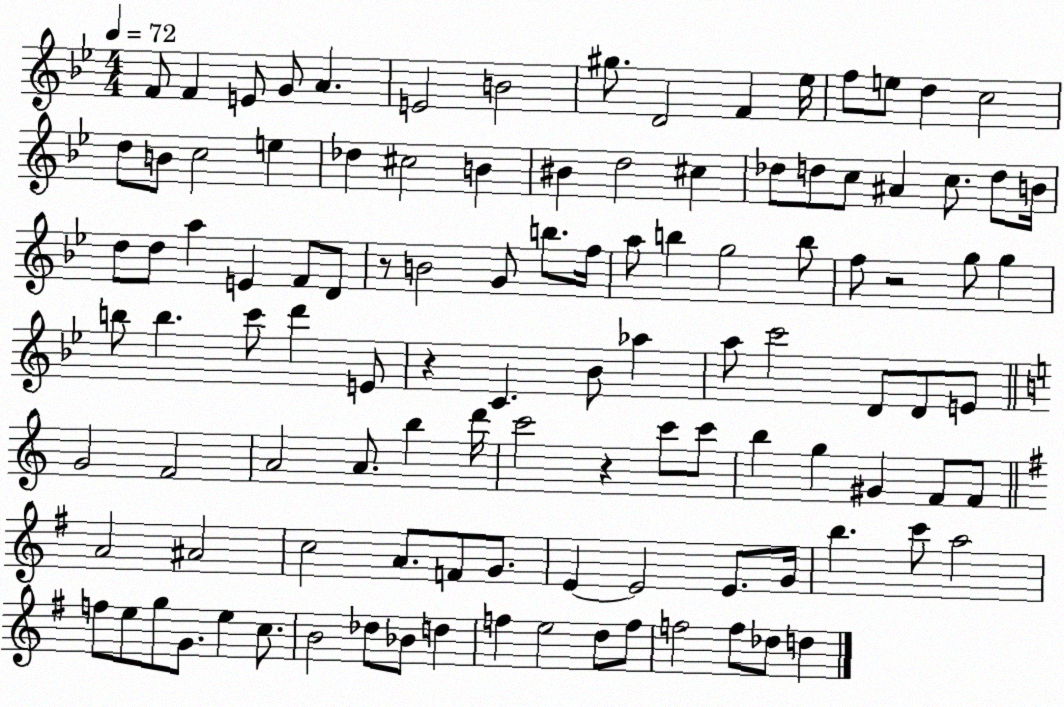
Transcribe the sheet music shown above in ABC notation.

X:1
T:
M:4/4
L:1/8
Q:1/4=72
K:Bb
F F2 =E G A3 | =E4 =B4 | ^g3/2 D4 F2 e/2 | f =e d2 c4 |
d =B c4 =e2 | _d2 ^c4 =B2 | ^B2 d4 ^c2 | _d =d c ^A2 c3/2 =d =B/2 |
d d a2 =E2 F D | z =B4 G =b3/2 f/2 | a =b2 g4 =b | f z4 g g2 |
=b =b3 c' d'2 =E | z2 C3 B _a2 | a c'4 D D =E ||
K:C
G4 F4 | A4 A3/2 b2 d'/2 | c'4 z2 c' c' | b2 g2 ^G2 F F ||
K:Em
A4 ^A4 | c4 A3/2 =F G3/2 | E2- E4 E3/2 G/2 | b3 c' a4 |
=f e g G3/2 e2 c3/2 | B4 _d _B =d2 | =f2 e4 d =f | =f4 =f _d =d2 |]